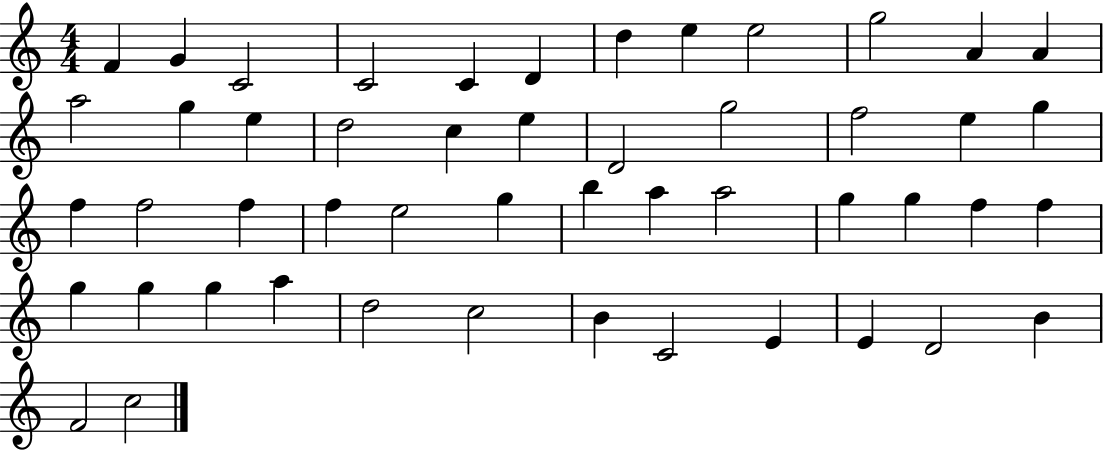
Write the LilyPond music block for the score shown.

{
  \clef treble
  \numericTimeSignature
  \time 4/4
  \key c \major
  f'4 g'4 c'2 | c'2 c'4 d'4 | d''4 e''4 e''2 | g''2 a'4 a'4 | \break a''2 g''4 e''4 | d''2 c''4 e''4 | d'2 g''2 | f''2 e''4 g''4 | \break f''4 f''2 f''4 | f''4 e''2 g''4 | b''4 a''4 a''2 | g''4 g''4 f''4 f''4 | \break g''4 g''4 g''4 a''4 | d''2 c''2 | b'4 c'2 e'4 | e'4 d'2 b'4 | \break f'2 c''2 | \bar "|."
}